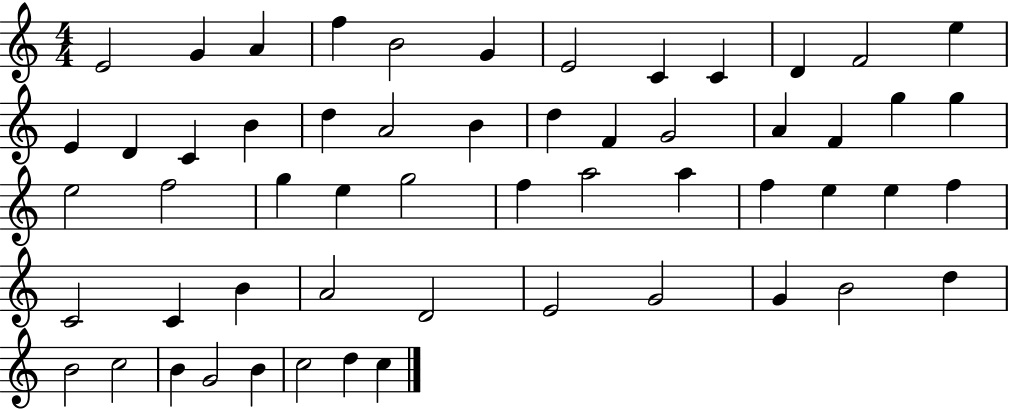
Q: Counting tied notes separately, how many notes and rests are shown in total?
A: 56